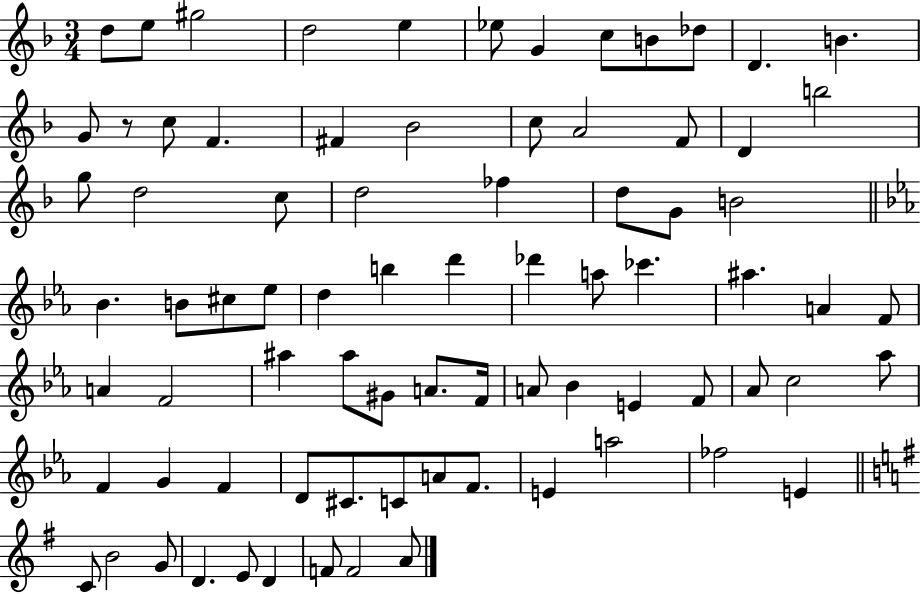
D5/e E5/e G#5/h D5/h E5/q Eb5/e G4/q C5/e B4/e Db5/e D4/q. B4/q. G4/e R/e C5/e F4/q. F#4/q Bb4/h C5/e A4/h F4/e D4/q B5/h G5/e D5/h C5/e D5/h Fb5/q D5/e G4/e B4/h Bb4/q. B4/e C#5/e Eb5/e D5/q B5/q D6/q Db6/q A5/e Cb6/q. A#5/q. A4/q F4/e A4/q F4/h A#5/q A#5/e G#4/e A4/e. F4/s A4/e Bb4/q E4/q F4/e Ab4/e C5/h Ab5/e F4/q G4/q F4/q D4/e C#4/e. C4/e A4/e F4/e. E4/q A5/h Fb5/h E4/q C4/e B4/h G4/e D4/q. E4/e D4/q F4/e F4/h A4/e